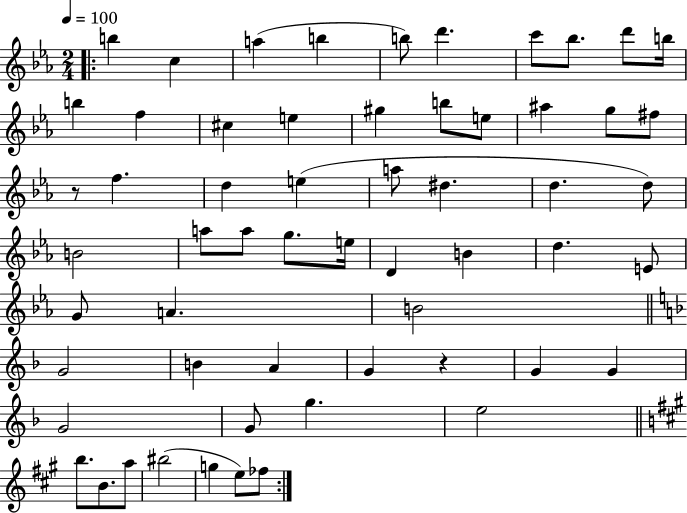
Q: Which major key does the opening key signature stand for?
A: Eb major